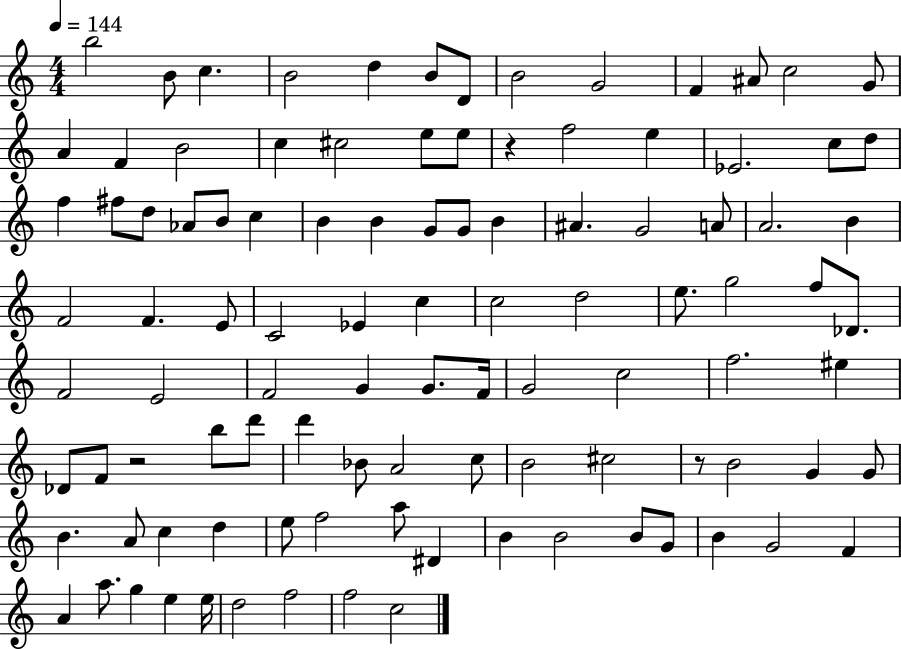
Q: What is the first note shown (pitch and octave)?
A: B5